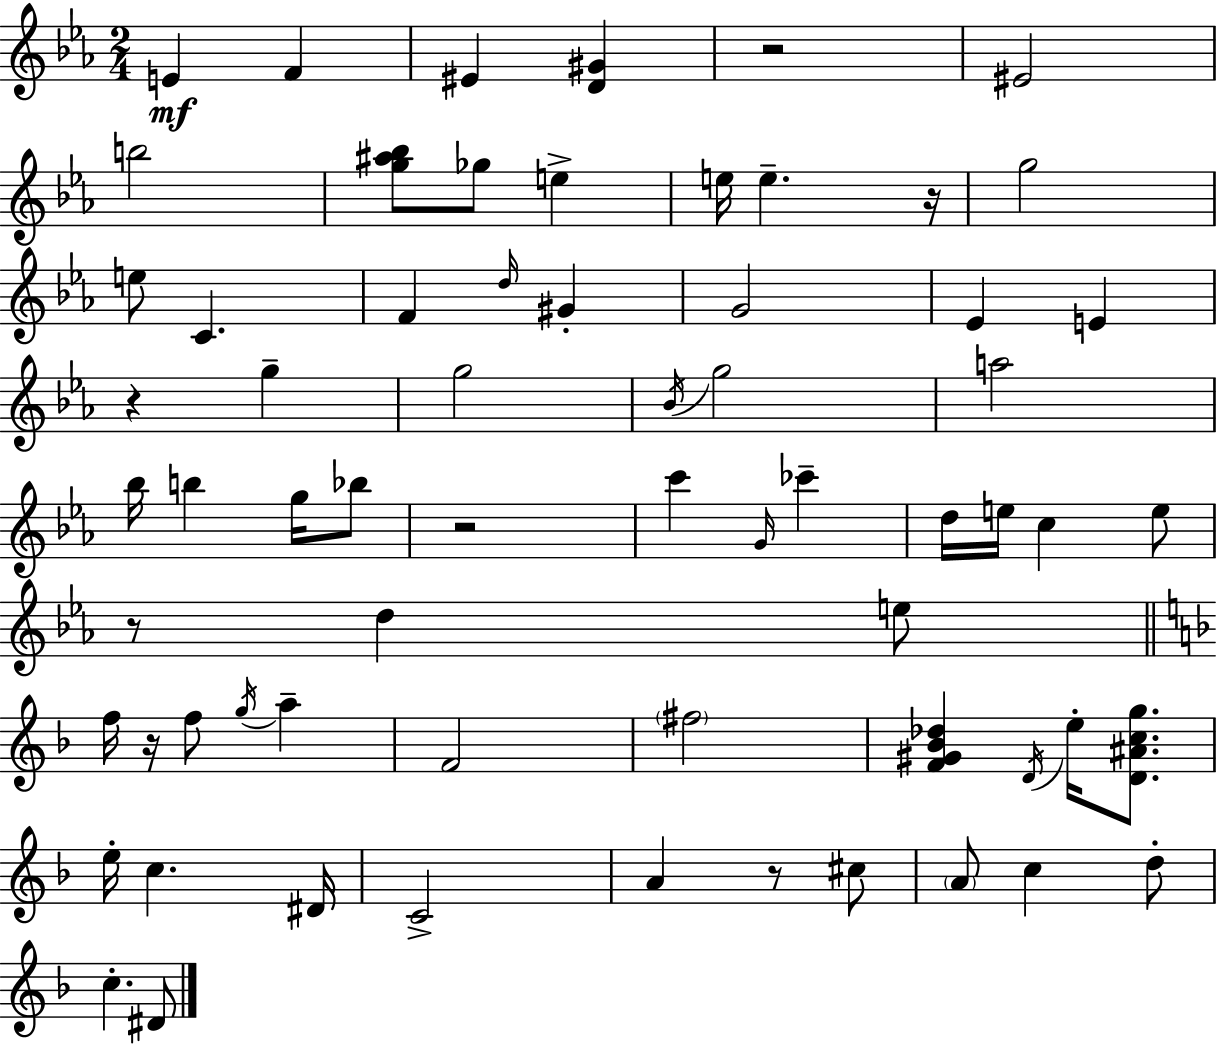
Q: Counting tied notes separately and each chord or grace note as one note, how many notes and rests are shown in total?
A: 66